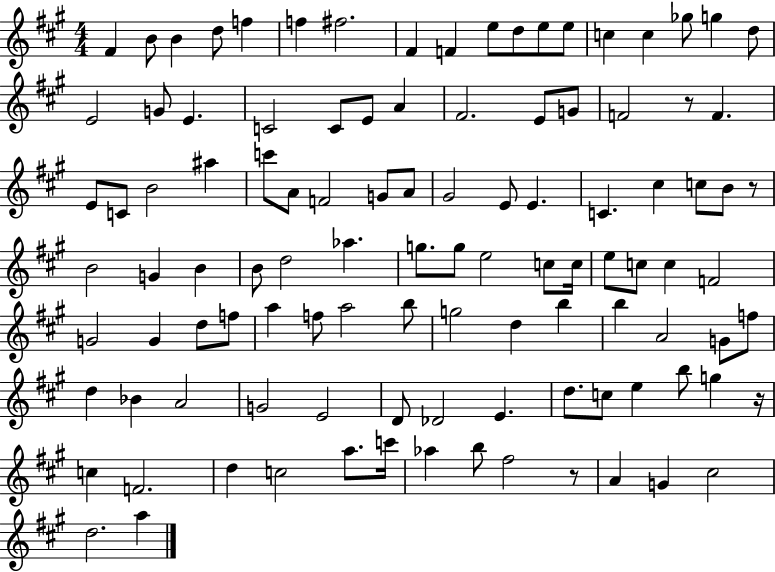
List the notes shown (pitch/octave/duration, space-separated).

F#4/q B4/e B4/q D5/e F5/q F5/q F#5/h. F#4/q F4/q E5/e D5/e E5/e E5/e C5/q C5/q Gb5/e G5/q D5/e E4/h G4/e E4/q. C4/h C4/e E4/e A4/q F#4/h. E4/e G4/e F4/h R/e F4/q. E4/e C4/e B4/h A#5/q C6/e A4/e F4/h G4/e A4/e G#4/h E4/e E4/q. C4/q. C#5/q C5/e B4/e R/e B4/h G4/q B4/q B4/e D5/h Ab5/q. G5/e. G5/e E5/h C5/e C5/s E5/e C5/e C5/q F4/h G4/h G4/q D5/e F5/e A5/q F5/e A5/h B5/e G5/h D5/q B5/q B5/q A4/h G4/e F5/e D5/q Bb4/q A4/h G4/h E4/h D4/e Db4/h E4/q. D5/e. C5/e E5/q B5/e G5/q R/s C5/q F4/h. D5/q C5/h A5/e. C6/s Ab5/q B5/e F#5/h R/e A4/q G4/q C#5/h D5/h. A5/q